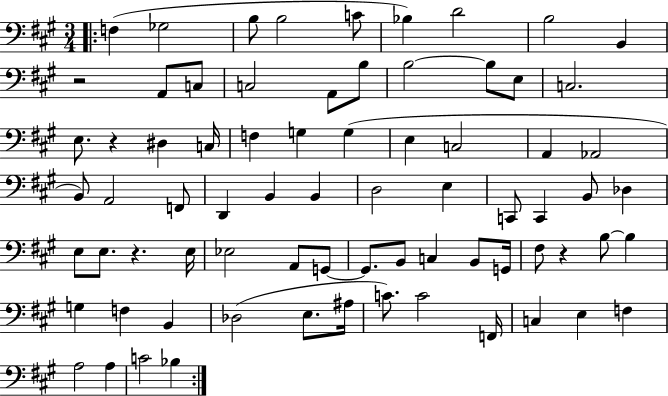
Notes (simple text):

F3/q Gb3/h B3/e B3/h C4/e Bb3/q D4/h B3/h B2/q R/h A2/e C3/e C3/h A2/e B3/e B3/h B3/e E3/e C3/h. E3/e. R/q D#3/q C3/s F3/q G3/q G3/q E3/q C3/h A2/q Ab2/h B2/e A2/h F2/e D2/q B2/q B2/q D3/h E3/q C2/e C2/q B2/e Db3/q E3/e E3/e. R/q. E3/s Eb3/h A2/e G2/e G2/e. B2/e C3/q B2/e G2/s F#3/e R/q B3/e B3/q G3/q F3/q B2/q Db3/h E3/e. A#3/s C4/e. C4/h F2/s C3/q E3/q F3/q A3/h A3/q C4/h Bb3/q